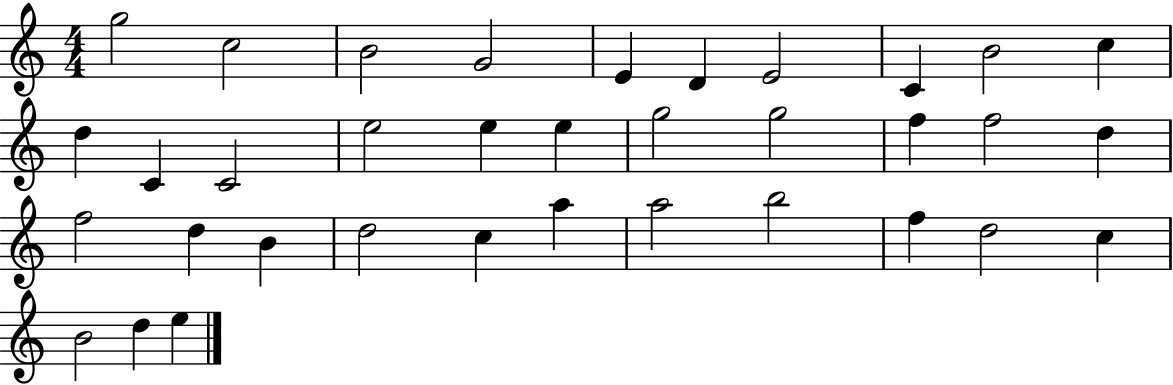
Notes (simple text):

G5/h C5/h B4/h G4/h E4/q D4/q E4/h C4/q B4/h C5/q D5/q C4/q C4/h E5/h E5/q E5/q G5/h G5/h F5/q F5/h D5/q F5/h D5/q B4/q D5/h C5/q A5/q A5/h B5/h F5/q D5/h C5/q B4/h D5/q E5/q